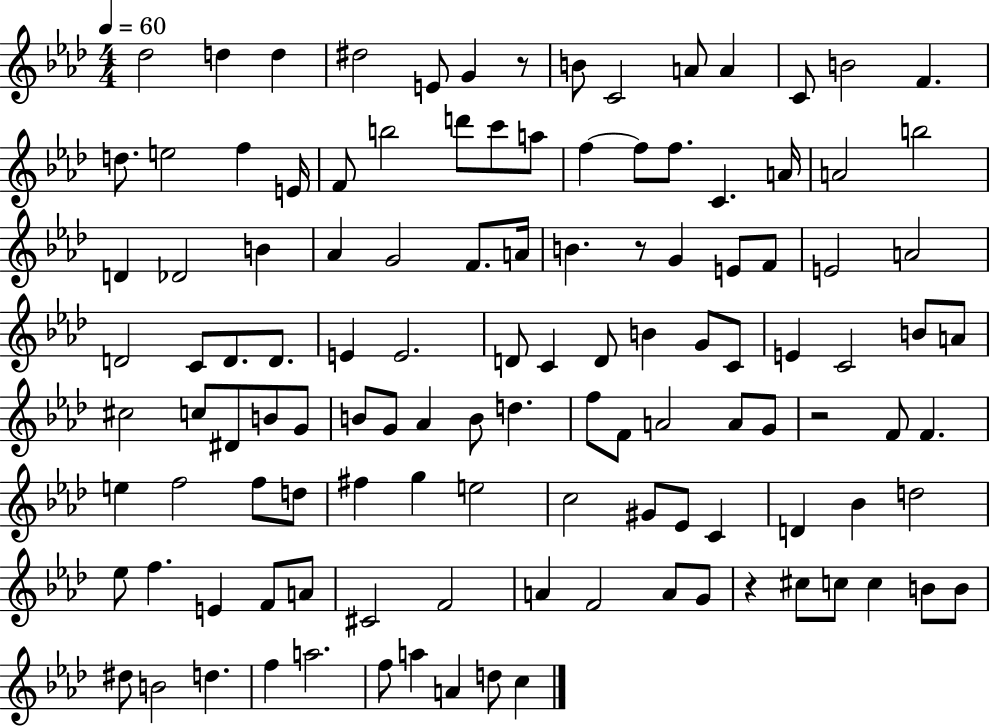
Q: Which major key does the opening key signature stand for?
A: Ab major